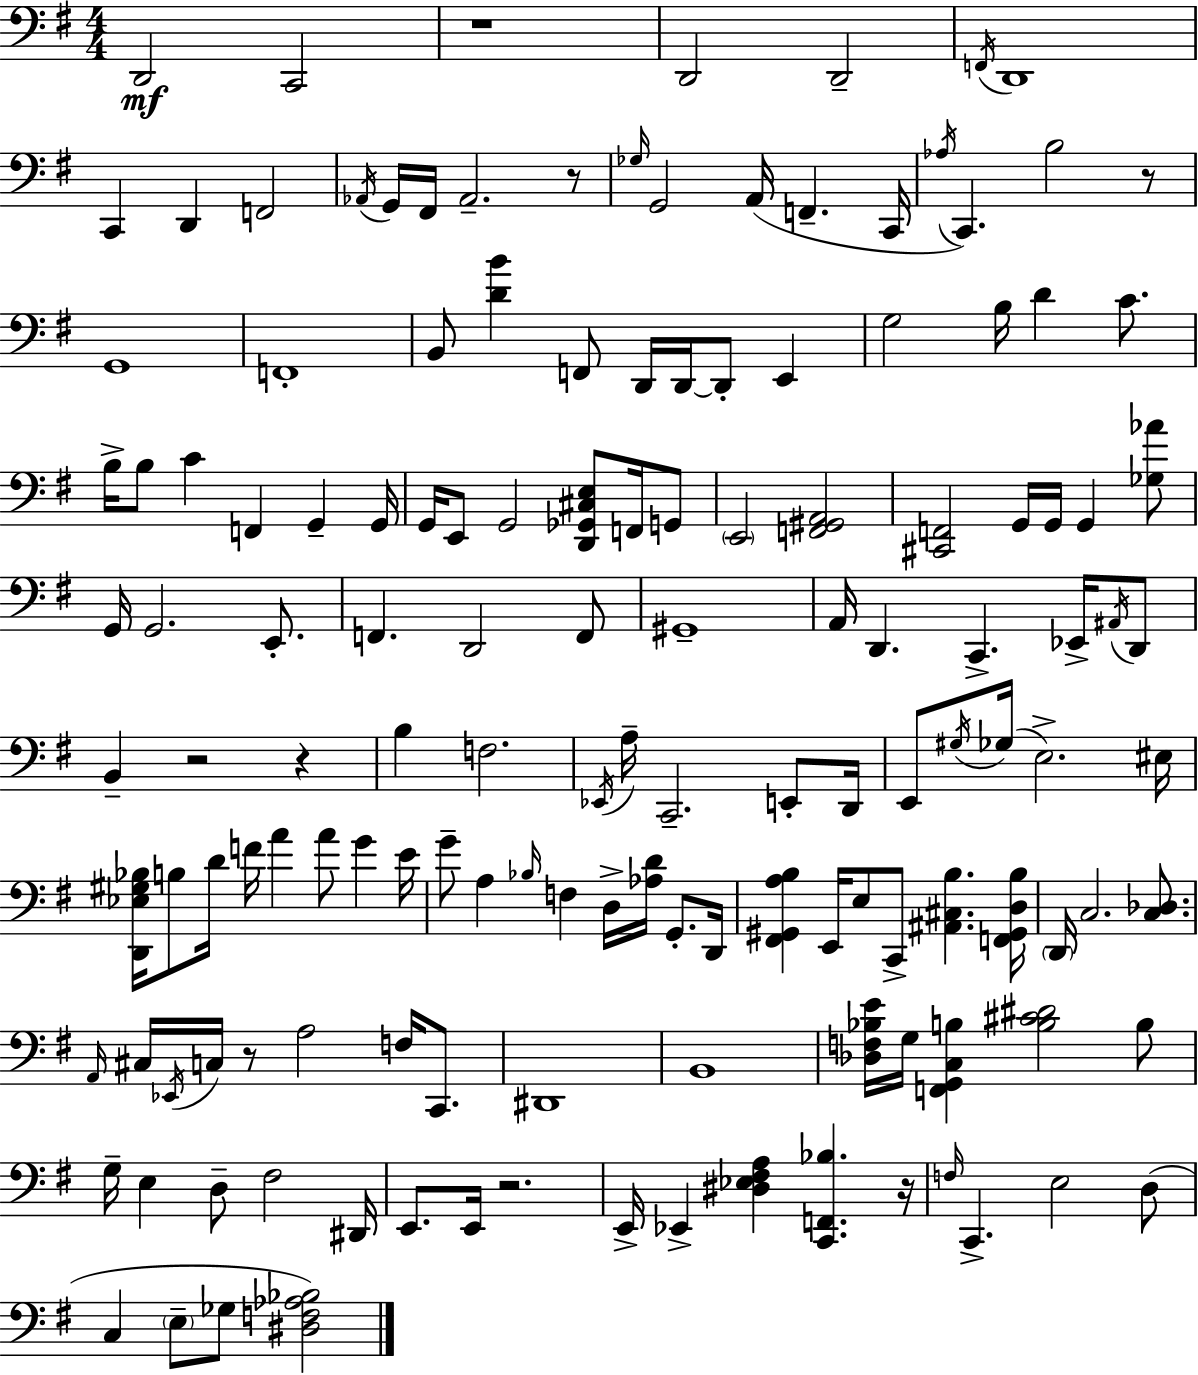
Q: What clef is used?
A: bass